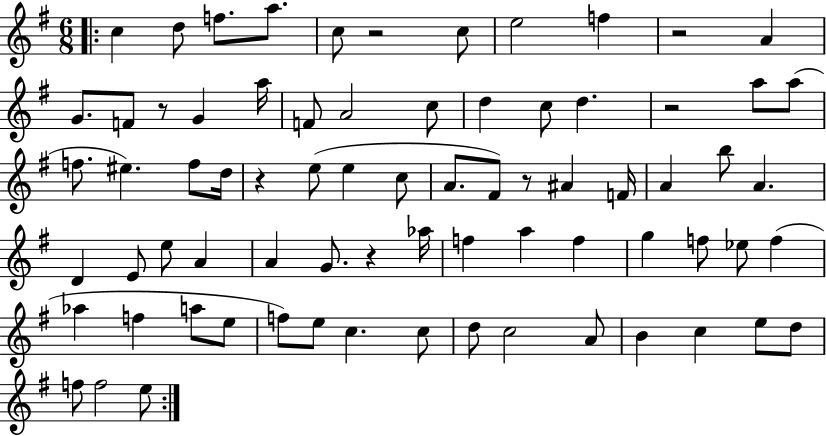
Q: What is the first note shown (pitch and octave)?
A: C5